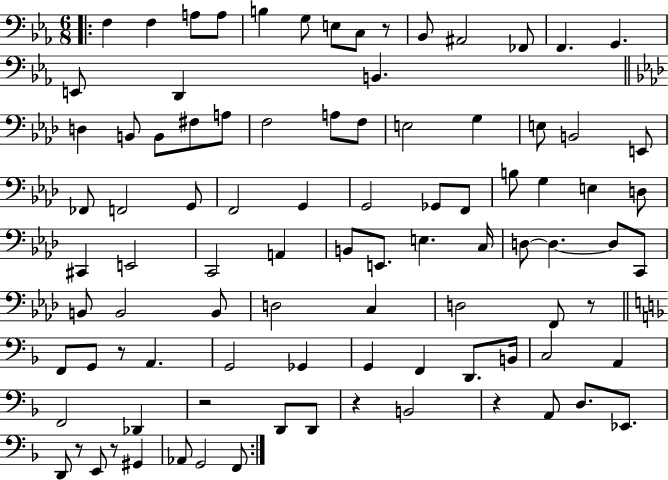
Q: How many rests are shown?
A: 8